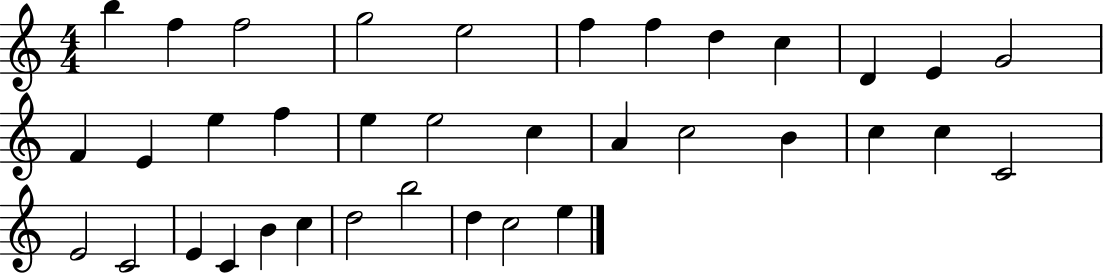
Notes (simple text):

B5/q F5/q F5/h G5/h E5/h F5/q F5/q D5/q C5/q D4/q E4/q G4/h F4/q E4/q E5/q F5/q E5/q E5/h C5/q A4/q C5/h B4/q C5/q C5/q C4/h E4/h C4/h E4/q C4/q B4/q C5/q D5/h B5/h D5/q C5/h E5/q